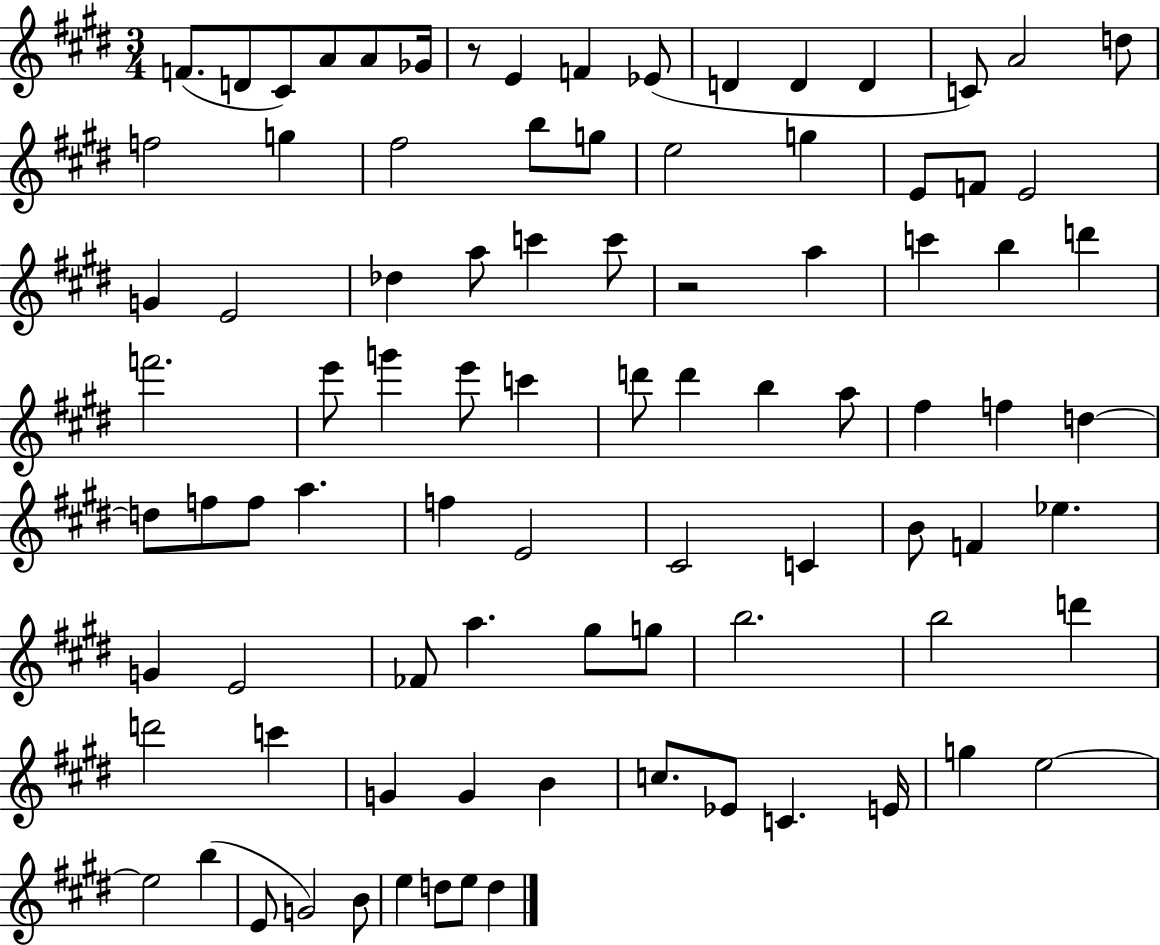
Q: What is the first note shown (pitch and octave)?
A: F4